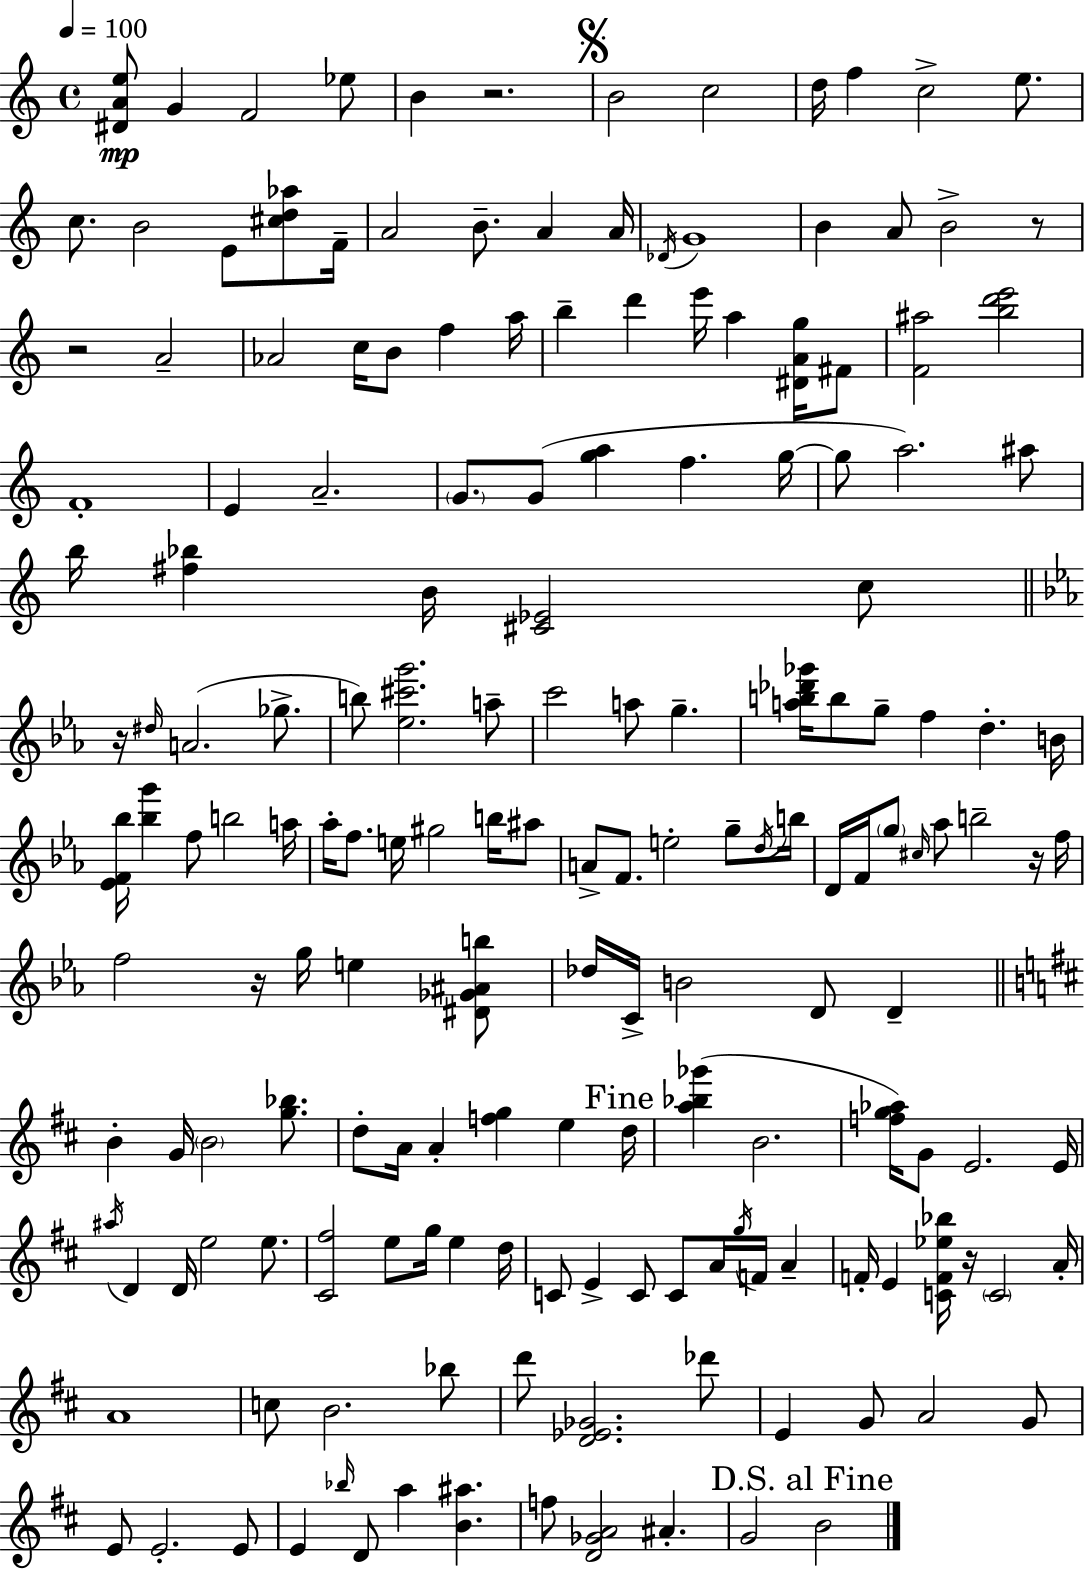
X:1
T:
M:C
L:1/8
Q:1/4=100
K:C
!mp![^DAe] G2 F4 _e | B2 z6 !segno!| B4 c4 | d/2 f2 !accent!c4 e3/2 |
c3/2 B4 E [^cd_a] !tenuto!F/2 | A4 !tenuto!B3/2 A2 A/2 | {/_D/2} G8 | B2 A !accent!B4 z |
z4 !tenuto!A4 | _A4 c/2 B f2 =a/2 | !tenuto!b2 d'2 e'/2 a2 [^DAg]/2 ^F | [F^a]4 [bd'e']4 |
.F8 | E2 !tenuto!A6 | G3/2 (G [ga]2 f3 g/2- | g a6) ^a |
b/2 [^f_b]2 =B/2 [^C_E]4 =c ||
K:Cm
z/2 {^d/2} (=A6 !accent!_g3/2 | =b) [e^c'g']6 !tenuto!=a | c'4 =a !tenuto!g3 | [=a=b_d'_g']/2 =b !tenuto!=g f2 .=d3 =B/2 |
[EFb]/2 [bg']2 f =b4 =a/2 | .a/2 f3/2 =e/2 ^g4 =b/2 ^a | !accent!=A F3/2 .=e4 !tenuto!g {/d/2} =b/2 | D/2 F/2 g {^c/2} a !tenuto!=b4 z/2 f/2 |
f4 z/2 g/2 =e2 [^D_G^A=b] | _d/2 !accent!C/2 =B4 =D !tenuto!=D2 ||
K:D
.B2 G/2 B4 [g_b]3/2 | .d A/2 .A2 [=fg]2 e2 d/2 "^Fine"| ([a_b_g']2 =B6 | [=fg_a]/2) G E6 E/2 |
{/^a/2} D2 D/2 e4 e3/2 | [Cf]4 e g/2 e2 d/2 | =C !accent!E2 =C =C A/2 {/g/2} =F/2 !tenuto!A2 | .=F/2 E2 [=C=F_e_b]/2 z/2 =C4 .A/2 |
A8 | =c B6 _b | d' [D_E_G]6 _d' | E2 G A4 G |
E .E6 E | E2 {_b/2} D a2 [=B^a]3 | =f [D_GA]4 .^A3 | G4 B4 "^D.S. al Fine"|]